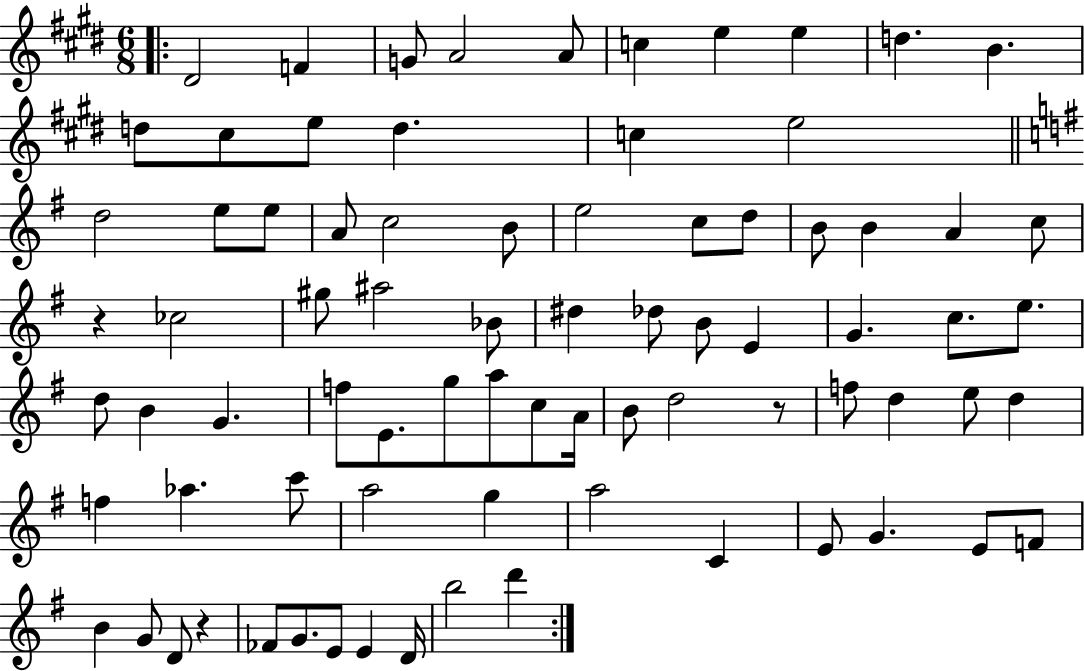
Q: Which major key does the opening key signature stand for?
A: E major